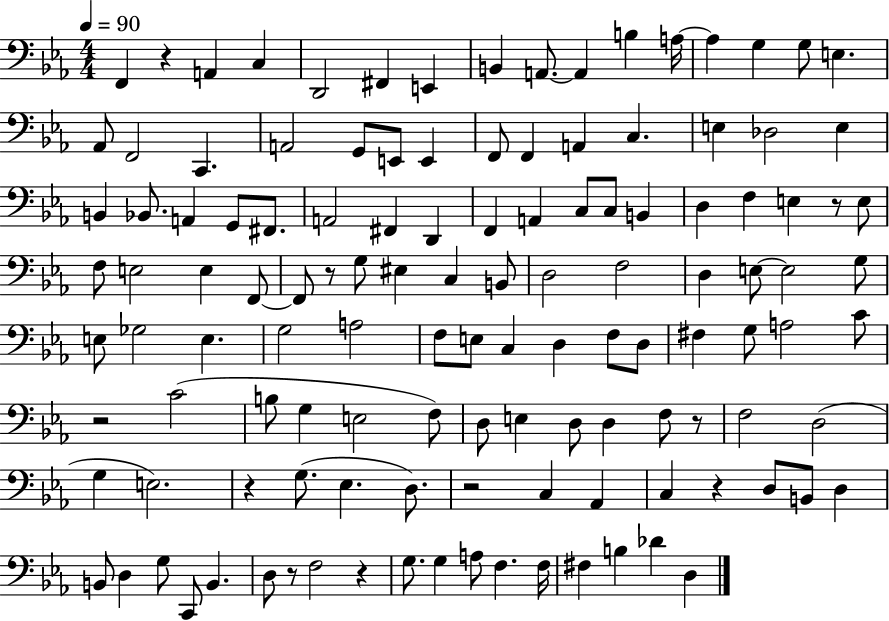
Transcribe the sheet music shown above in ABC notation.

X:1
T:
M:4/4
L:1/8
Q:1/4=90
K:Eb clef=bass
F,,2 z2 =A,,2 C,2 | D,,4 ^F,,2 =E,,2 | =B,,2 =A,,3/2- =A,,2 =B,2 =A,/2- | =A,2 G,2 G, =E,3 |
A,, F,,4 C,,3 | =A,,4 G,, =E,, =E,,2 | F,, F,,2 =A,,2 C,3 | =E,2 _D,4 =E,2 |
=B,,2 _B,,3/2 =A,,2 G,, ^F,,3/2 | =A,,4 ^F,,2 D,,2 | F,,2 =A,,2 C, C, =B,,2 | D,2 F,2 =E,2 z =E, |
F, =E,4 =E,2 F,,- | F,, z G, ^E,2 C,2 =B,, | D,4 F,4 | D,2 =E,- =E,4 G, |
=E, _G,4 =E,3 | G,4 =A,4 | F, =E, C,2 D,2 F, D, | ^F,2 G, =A,4 C |
z4 (C4 | =B, G,2 =E,4 F,) | D, =E,2 D, D,2 F, z | F,4 (D,4 |
G,2 =E,6) | z2 (G,3/2 E,3 D,3/2) | z4 C,2 A,,2 | C,2 z2 D, =B,, D,2 |
=B,, D,2 G, C,, =B,,3 | D, z F,4 z2 | G,3/2 G,2 =A, F,3 F,/2 | ^F,2 =B,2 _D2 =D,2 |]